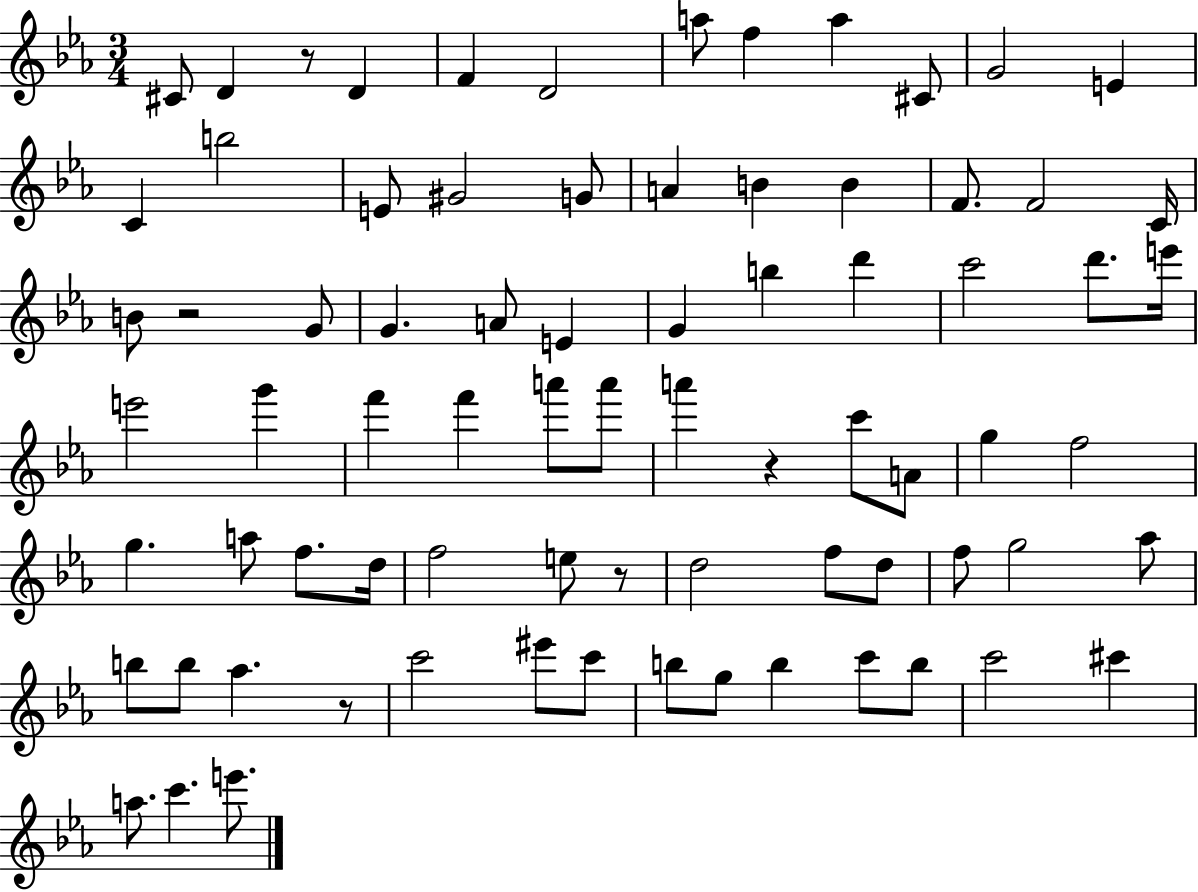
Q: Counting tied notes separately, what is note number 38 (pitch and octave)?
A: A6